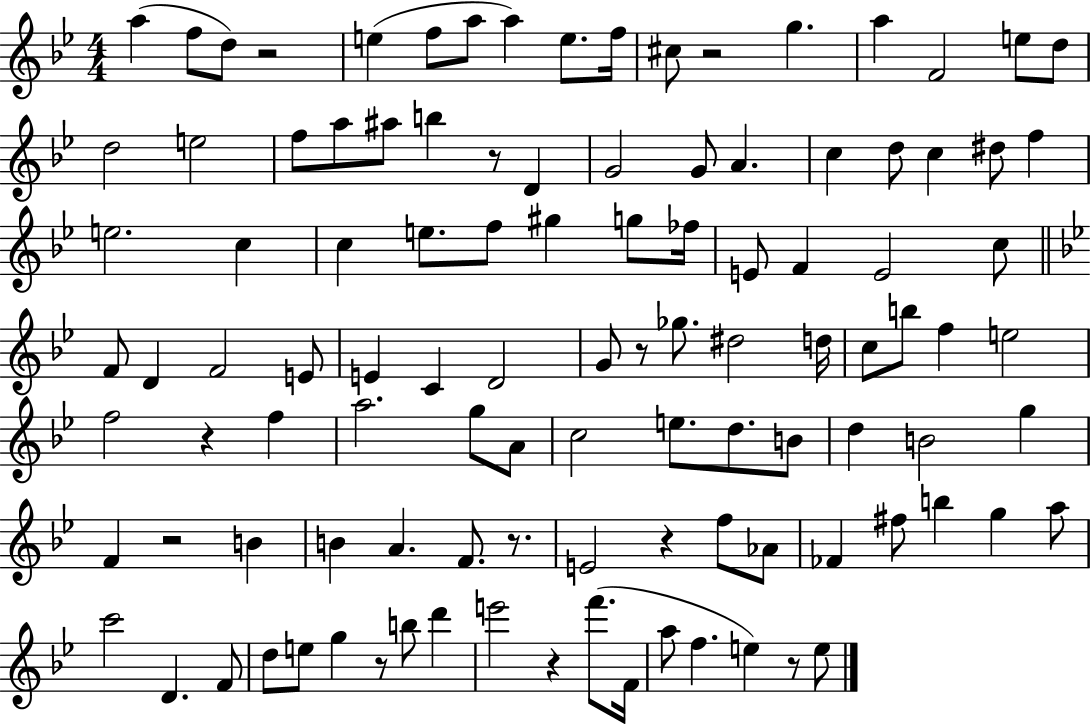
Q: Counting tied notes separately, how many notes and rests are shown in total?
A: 108